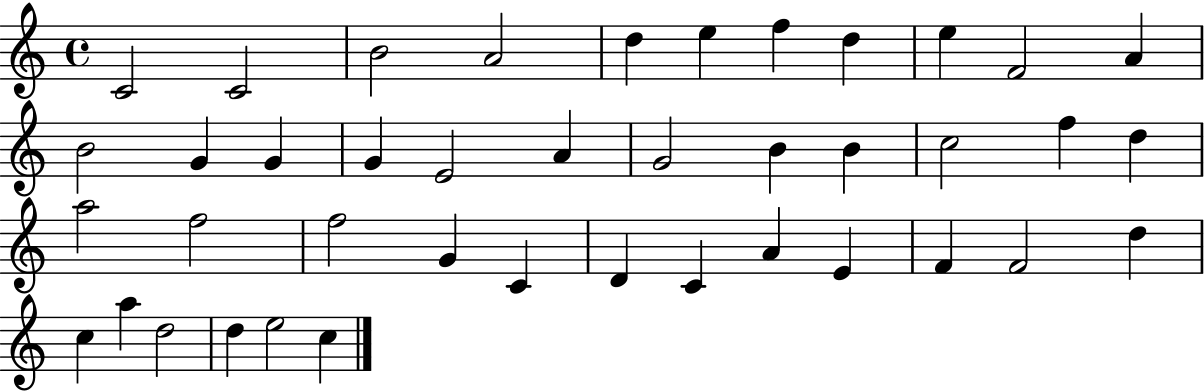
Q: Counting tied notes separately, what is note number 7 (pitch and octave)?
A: F5